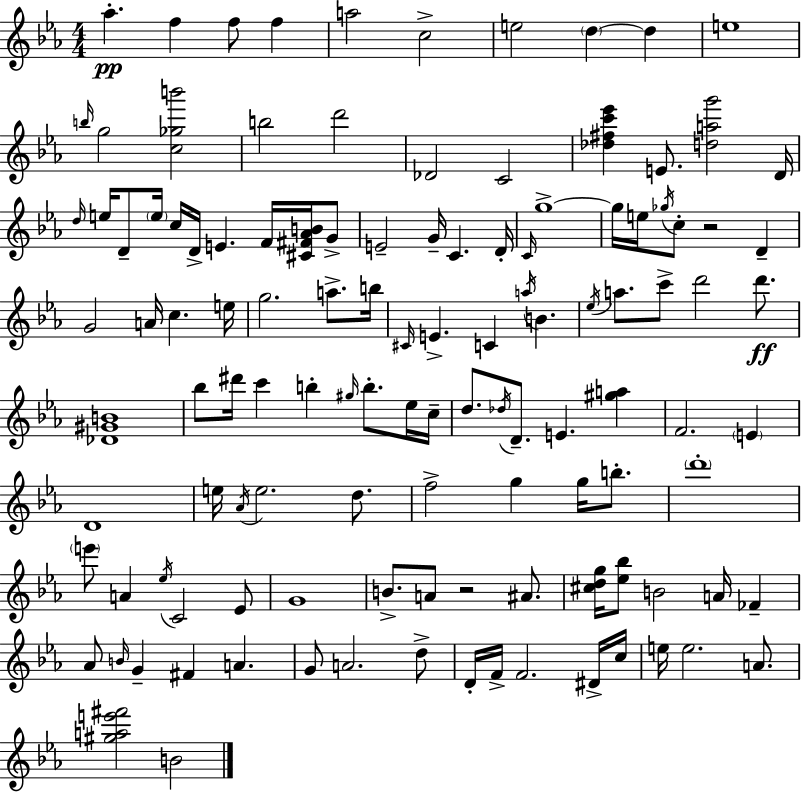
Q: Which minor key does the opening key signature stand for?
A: C minor